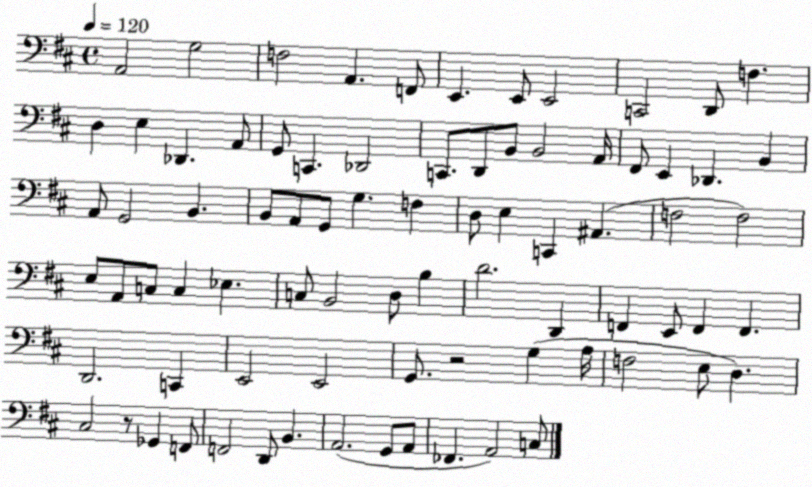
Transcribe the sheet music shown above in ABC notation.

X:1
T:
M:C
L:1/8
Q:1/4=120
K:D clef=bass
A,,4 G,4 | =F,4 A,,3 =F,, | E,,3 E,, E,,4 | =C,,4 D,, =F,3 |
D,2 E,2 _D,,3 A,, | G,, =C,,3 _D,,4 | =C,,3/2 D,, B,, B,,4 A,,/2 | F,, E,,2 _D,,3 B,,2 |
A,, G,,4 B,,3 | B,, A,, G,, G,3 =F,2 | D, E,2 =C,,2 (^A,,3 | =F,4 =F,4) |
E, A,, =C, =C,2 _E,3 | =C, B,,4 D, B,2 | D6 D,,2 | =F,,2 E,, =F,,2 =F,,3 |
D,,6 =C,,2 | E,,4 E,,4 | G,,3/2 z4 (G,2 A,/2 | =F,4 E, D,3) |
C,4 z _G,,2 =F,, | =F,,4 D,, B,,3 | (A,,6 G,, A,, | _F,,3 A,,4) =C, |]